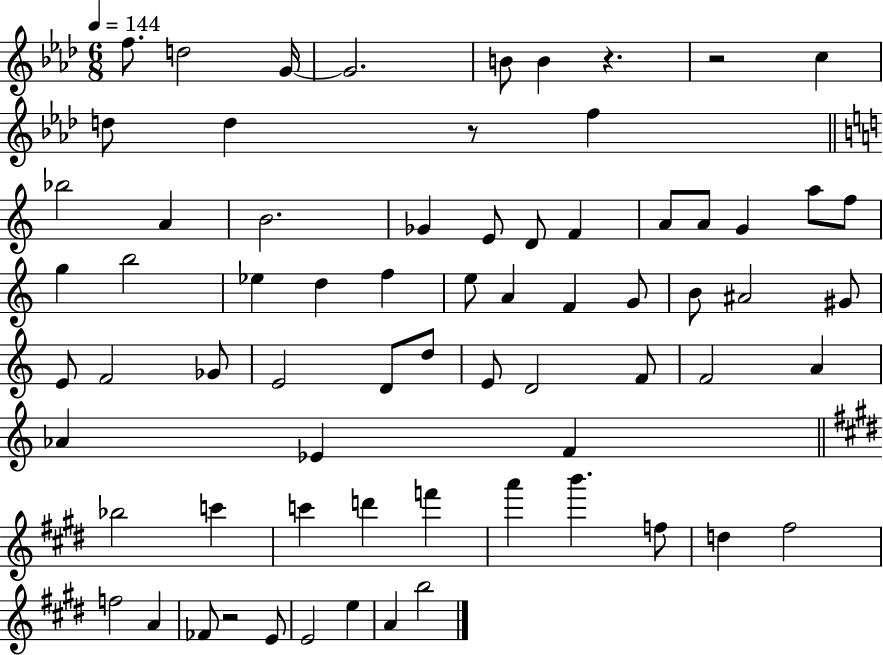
F5/e. D5/h G4/s G4/h. B4/e B4/q R/q. R/h C5/q D5/e D5/q R/e F5/q Bb5/h A4/q B4/h. Gb4/q E4/e D4/e F4/q A4/e A4/e G4/q A5/e F5/e G5/q B5/h Eb5/q D5/q F5/q E5/e A4/q F4/q G4/e B4/e A#4/h G#4/e E4/e F4/h Gb4/e E4/h D4/e D5/e E4/e D4/h F4/e F4/h A4/q Ab4/q Eb4/q F4/q Bb5/h C6/q C6/q D6/q F6/q A6/q B6/q. F5/e D5/q F#5/h F5/h A4/q Fb4/e R/h E4/e E4/h E5/q A4/q B5/h